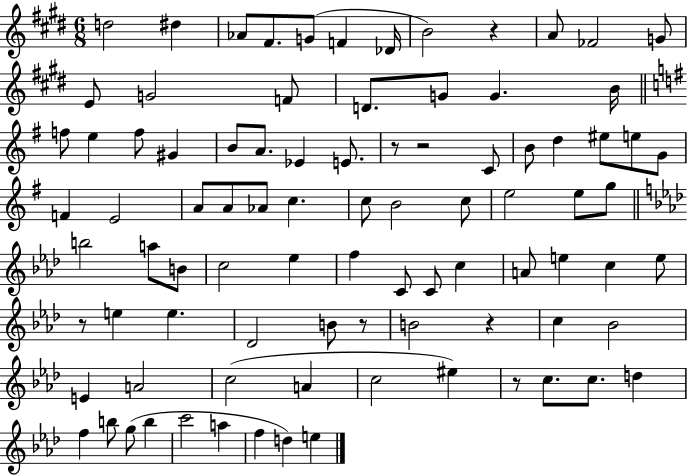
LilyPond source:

{
  \clef treble
  \numericTimeSignature
  \time 6/8
  \key e \major
  d''2 dis''4 | aes'8 fis'8. g'8( f'4 des'16 | b'2) r4 | a'8 fes'2 g'8 | \break e'8 g'2 f'8 | d'8. g'8 g'4. b'16 | \bar "||" \break \key g \major f''8 e''4 f''8 gis'4 | b'8 a'8. ees'4 e'8. | r8 r2 c'8 | b'8 d''4 eis''8 e''8 g'8 | \break f'4 e'2 | a'8 a'8 aes'8 c''4. | c''8 b'2 c''8 | e''2 e''8 g''8 | \break \bar "||" \break \key f \minor b''2 a''8 b'8 | c''2 ees''4 | f''4 c'8 c'8 c''4 | a'8 e''4 c''4 e''8 | \break r8 e''4 e''4. | des'2 b'8 r8 | b'2 r4 | c''4 bes'2 | \break e'4 a'2 | c''2( a'4 | c''2 eis''4) | r8 c''8. c''8. d''4 | \break f''4 b''8 g''8( b''4 | c'''2 a''4 | f''4 d''4) e''4 | \bar "|."
}